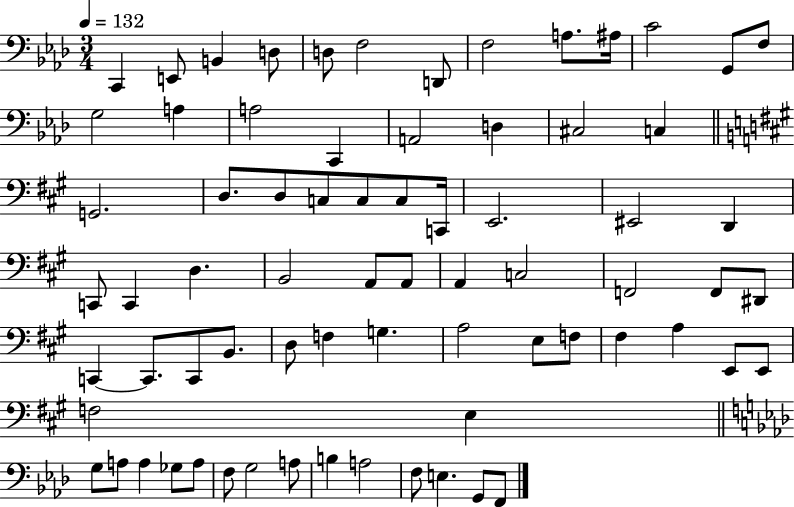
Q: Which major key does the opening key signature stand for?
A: Ab major